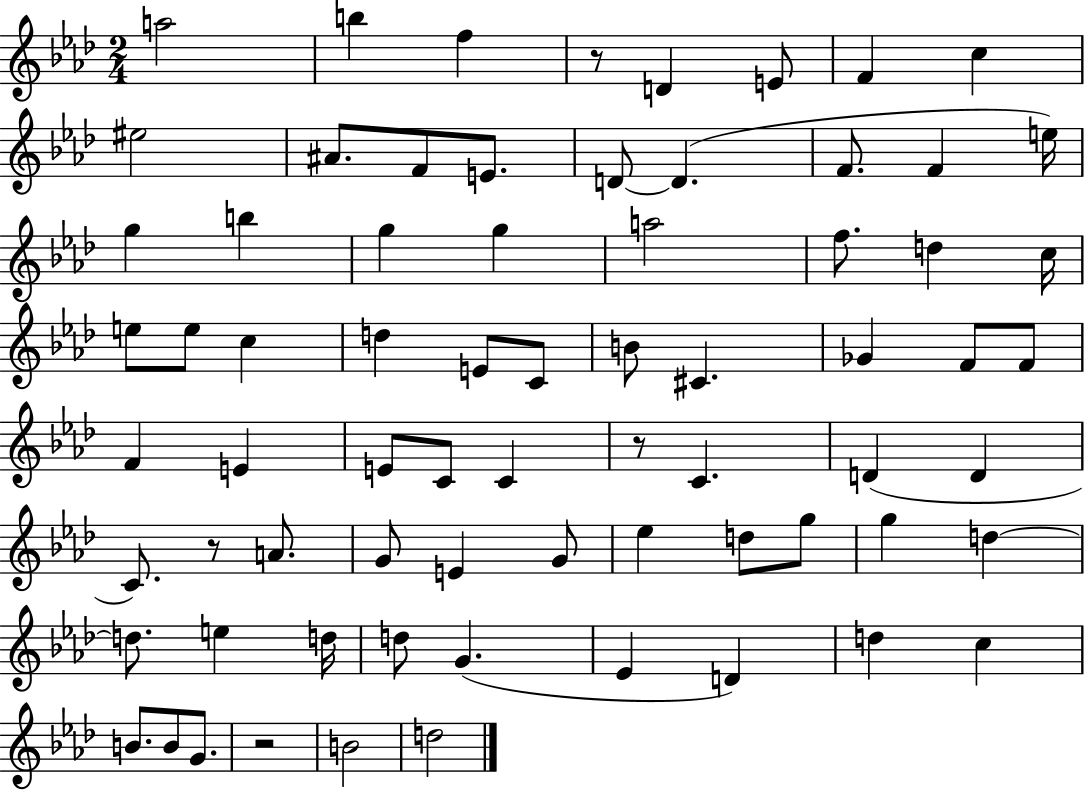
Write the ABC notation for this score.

X:1
T:
M:2/4
L:1/8
K:Ab
=a4 | =b2 f2 | z =D2 =E | F2 c2 |
^e4 | ^A3/2 F =E3/2 | =D- (=D3 | F3/2 F2 =e/2) |
g2 =b2 | g2 g2 | =a4 | f3/2 =d2 c/2 |
=e =e c2 | =d2 =E C | =B ^C3 | _G2 F F |
F2 =E2 | =E C C2 | z C3 | (=D2 =D2 |
C3/2) z =A3/2 | G =E2 G | e2 =d g | g2 =d2- |
=d3/2 =e2 =d/2 | =d (G3 | E2 =D2) | =d2 c2 |
=B3/2 =B G3/2 | z4 | =B4 | =d4 |]